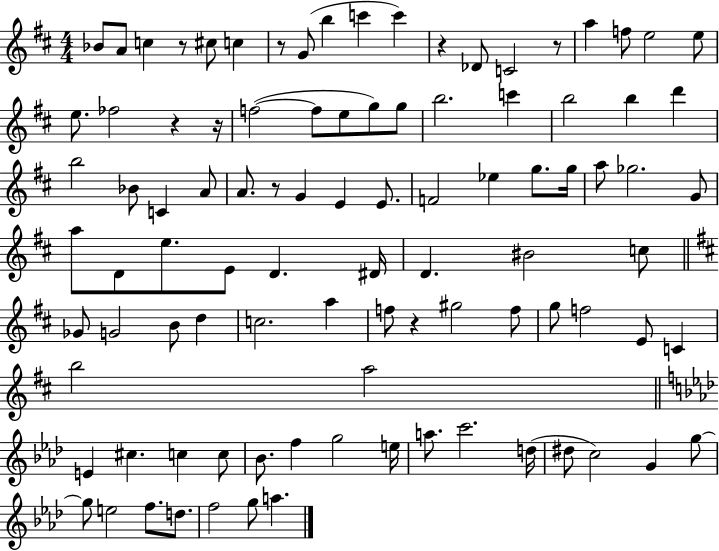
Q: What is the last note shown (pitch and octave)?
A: A5